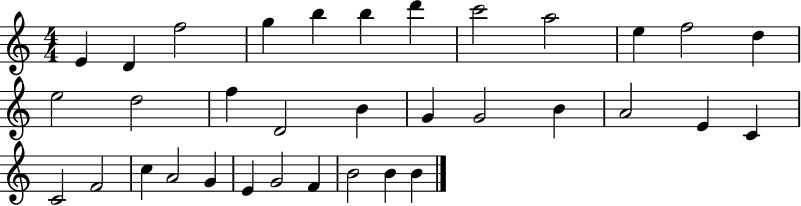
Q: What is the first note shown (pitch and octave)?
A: E4